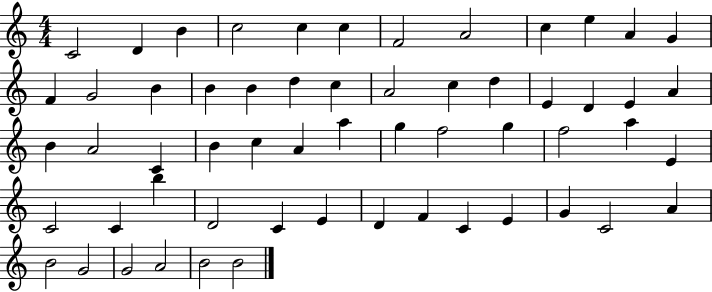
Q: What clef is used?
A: treble